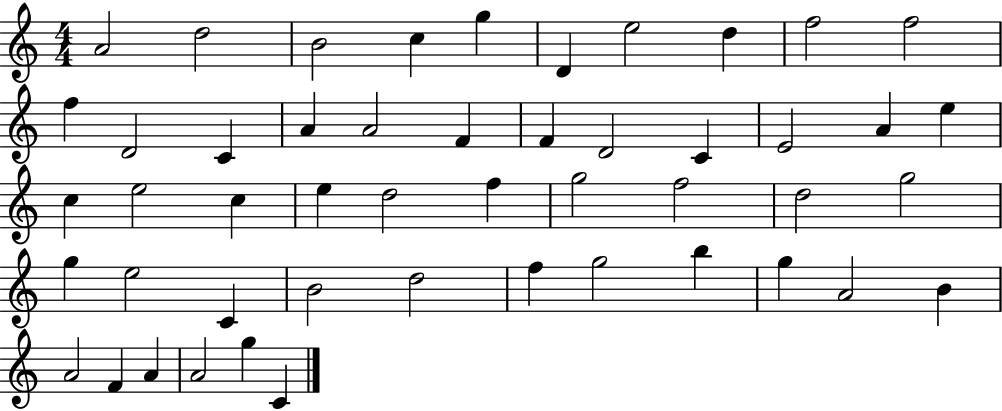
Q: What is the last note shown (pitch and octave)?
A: C4